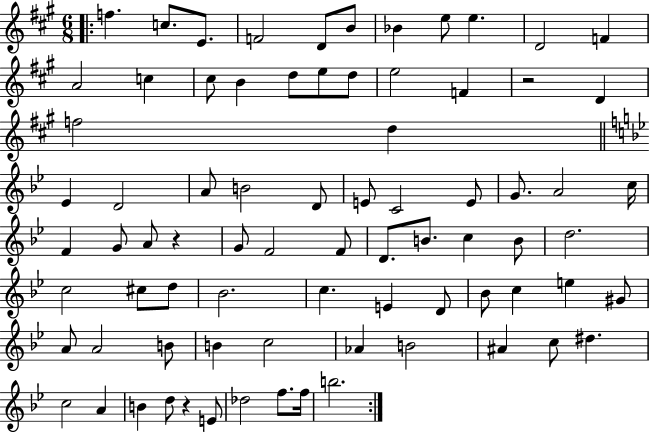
F5/q. C5/e. E4/e. F4/h D4/e B4/e Bb4/q E5/e E5/q. D4/h F4/q A4/h C5/q C#5/e B4/q D5/e E5/e D5/e E5/h F4/q R/h D4/q F5/h D5/q Eb4/q D4/h A4/e B4/h D4/e E4/e C4/h E4/e G4/e. A4/h C5/s F4/q G4/e A4/e R/q G4/e F4/h F4/e D4/e. B4/e. C5/q B4/e D5/h. C5/h C#5/e D5/e Bb4/h. C5/q. E4/q D4/e Bb4/e C5/q E5/q G#4/e A4/e A4/h B4/e B4/q C5/h Ab4/q B4/h A#4/q C5/e D#5/q. C5/h A4/q B4/q D5/e R/q E4/e Db5/h F5/e. F5/s B5/h.